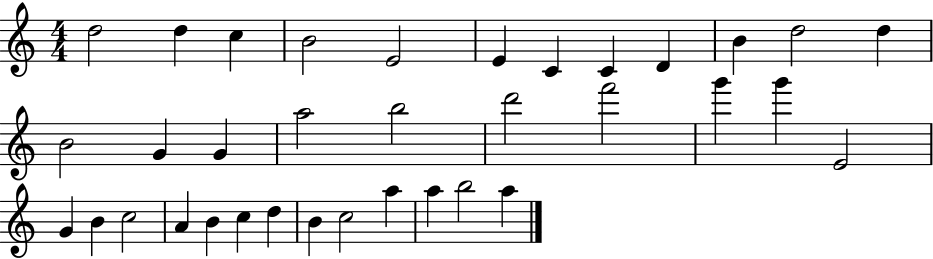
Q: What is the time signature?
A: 4/4